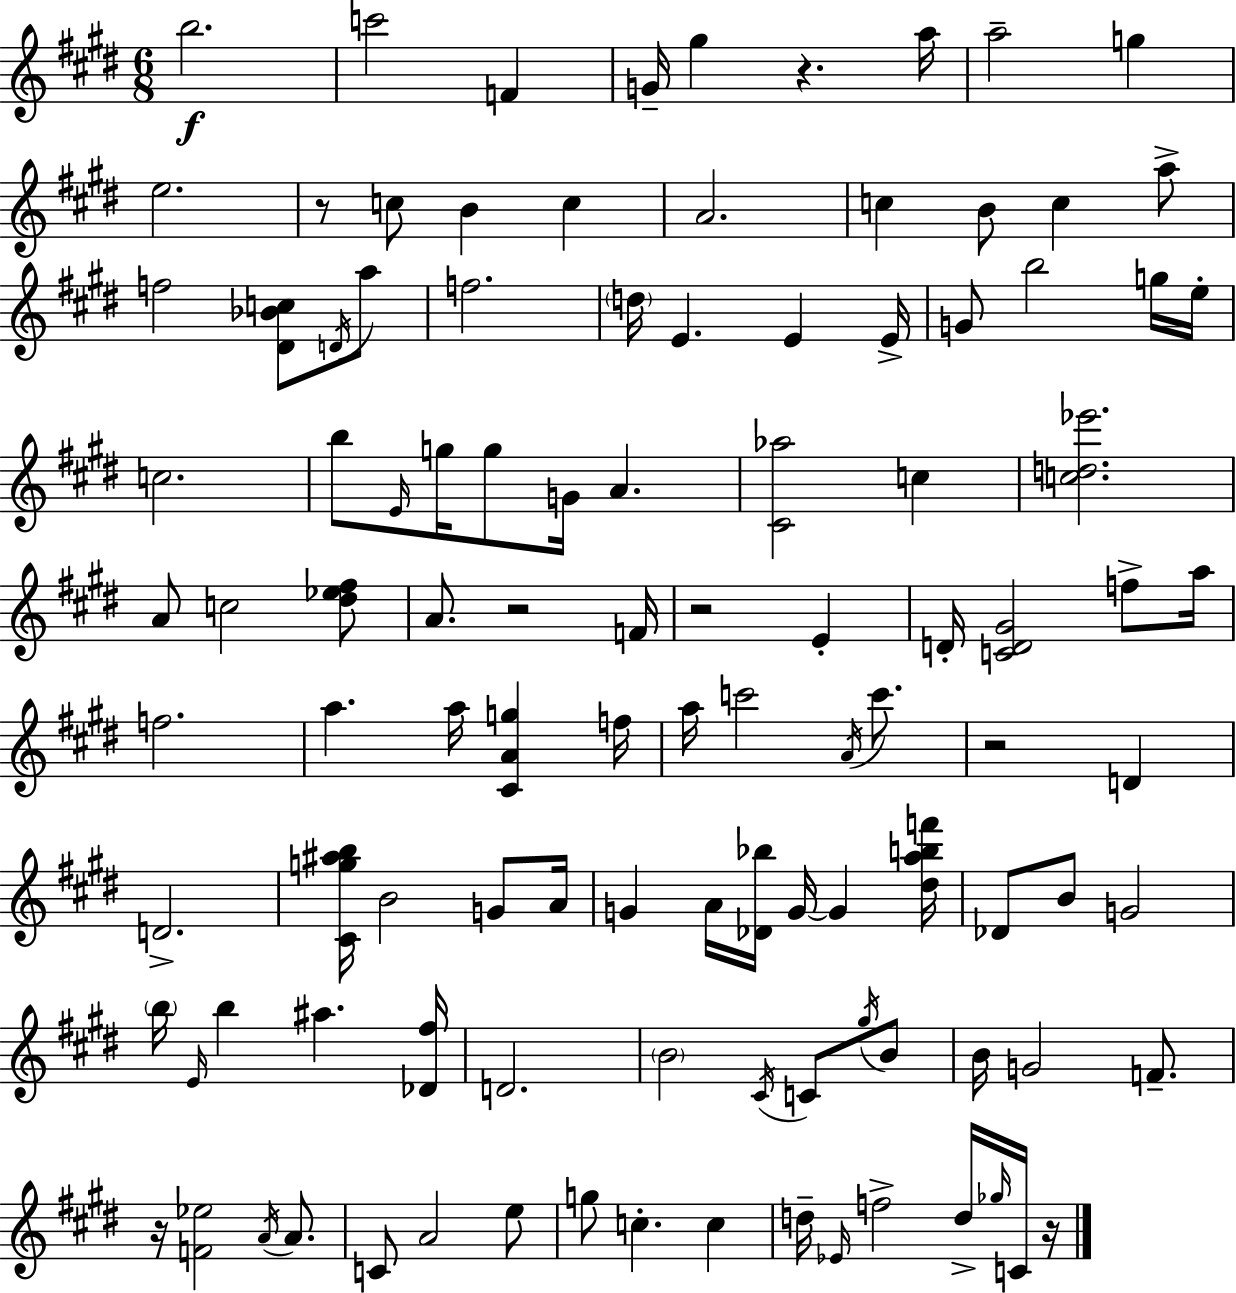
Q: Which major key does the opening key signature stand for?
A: E major